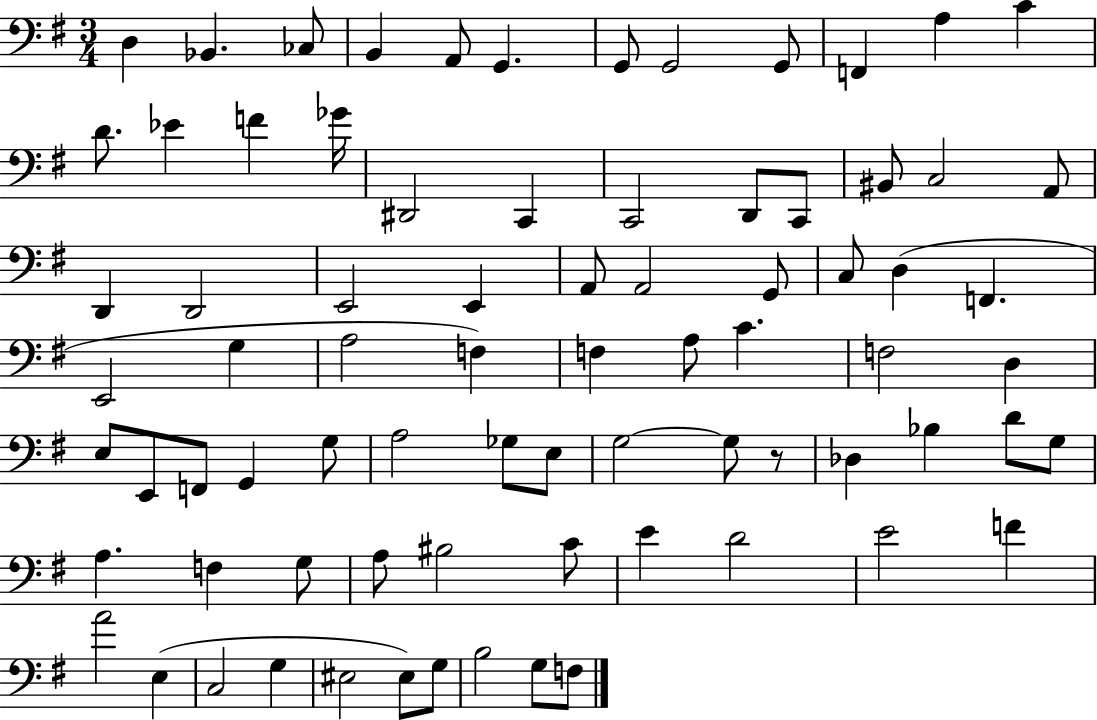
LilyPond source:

{
  \clef bass
  \numericTimeSignature
  \time 3/4
  \key g \major
  d4 bes,4. ces8 | b,4 a,8 g,4. | g,8 g,2 g,8 | f,4 a4 c'4 | \break d'8. ees'4 f'4 ges'16 | dis,2 c,4 | c,2 d,8 c,8 | bis,8 c2 a,8 | \break d,4 d,2 | e,2 e,4 | a,8 a,2 g,8 | c8 d4( f,4. | \break e,2 g4 | a2 f4) | f4 a8 c'4. | f2 d4 | \break e8 e,8 f,8 g,4 g8 | a2 ges8 e8 | g2~ g8 r8 | des4 bes4 d'8 g8 | \break a4. f4 g8 | a8 bis2 c'8 | e'4 d'2 | e'2 f'4 | \break a'2 e4( | c2 g4 | eis2 eis8) g8 | b2 g8 f8 | \break \bar "|."
}